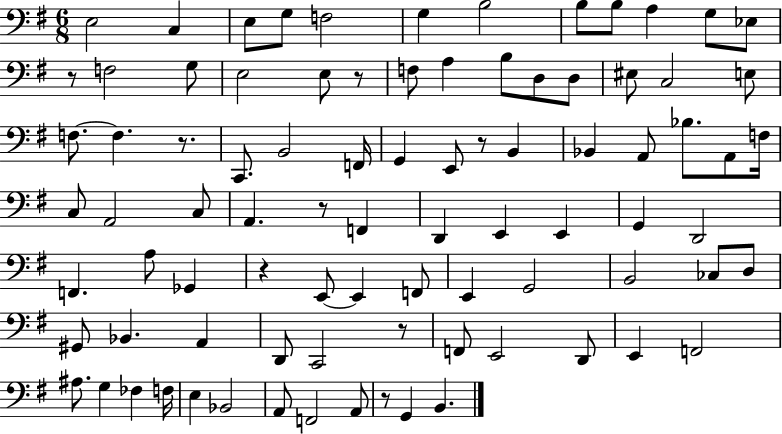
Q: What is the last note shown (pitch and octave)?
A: B2